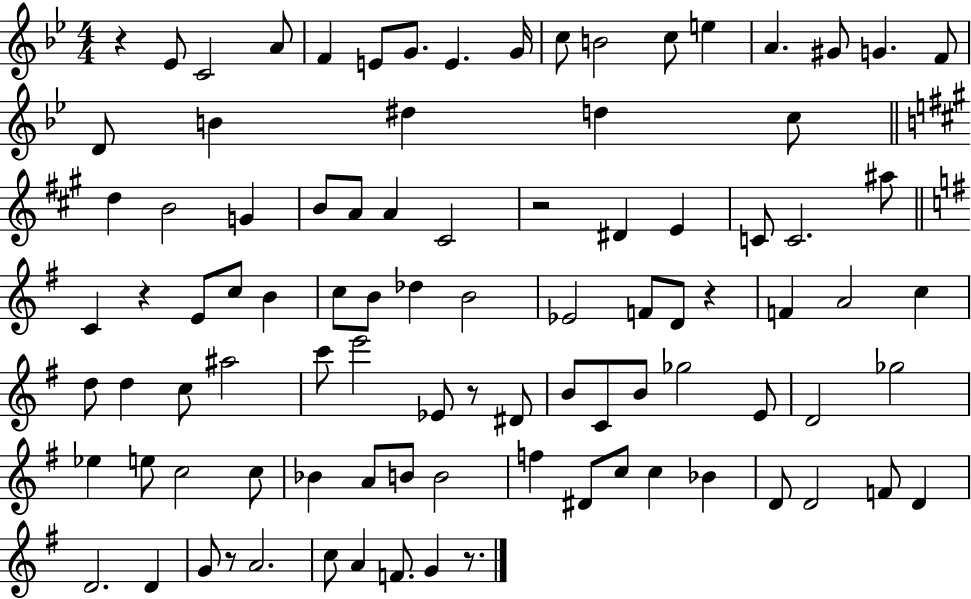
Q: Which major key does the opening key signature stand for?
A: Bb major